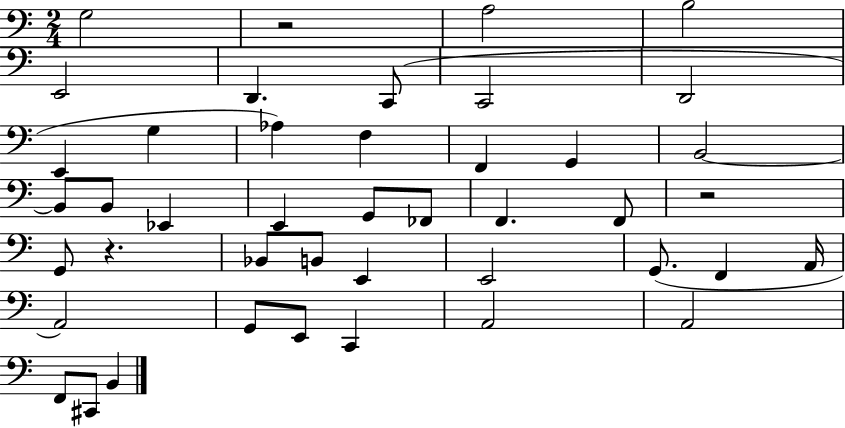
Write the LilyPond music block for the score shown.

{
  \clef bass
  \numericTimeSignature
  \time 2/4
  \key c \major
  g2 | r2 | a2 | b2 | \break e,2 | d,4. c,8( | c,2 | d,2 | \break e,4 g4 | aes4) f4 | f,4 g,4 | b,2~ | \break b,8 b,8 ees,4 | e,4 g,8 fes,8 | f,4. f,8 | r2 | \break g,8 r4. | bes,8 b,8 e,4 | e,2 | g,8.( f,4 a,16 | \break a,2) | g,8 e,8 c,4 | a,2 | a,2 | \break f,8 cis,8 b,4 | \bar "|."
}